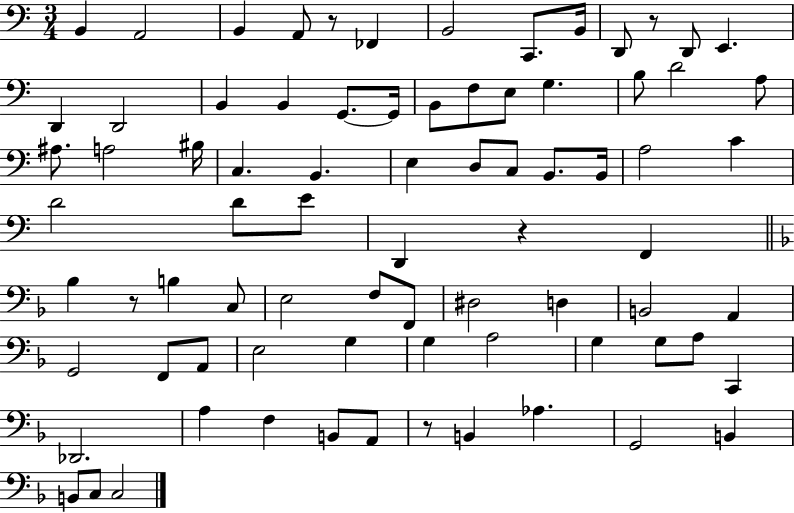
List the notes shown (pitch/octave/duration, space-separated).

B2/q A2/h B2/q A2/e R/e Fb2/q B2/h C2/e. B2/s D2/e R/e D2/e E2/q. D2/q D2/h B2/q B2/q G2/e. G2/s B2/e F3/e E3/e G3/q. B3/e D4/h A3/e A#3/e. A3/h B#3/s C3/q. B2/q. E3/q D3/e C3/e B2/e. B2/s A3/h C4/q D4/h D4/e E4/e D2/q R/q F2/q Bb3/q R/e B3/q C3/e E3/h F3/e F2/e D#3/h D3/q B2/h A2/q G2/h F2/e A2/e E3/h G3/q G3/q A3/h G3/q G3/e A3/e C2/q Db2/h. A3/q F3/q B2/e A2/e R/e B2/q Ab3/q. G2/h B2/q B2/e C3/e C3/h